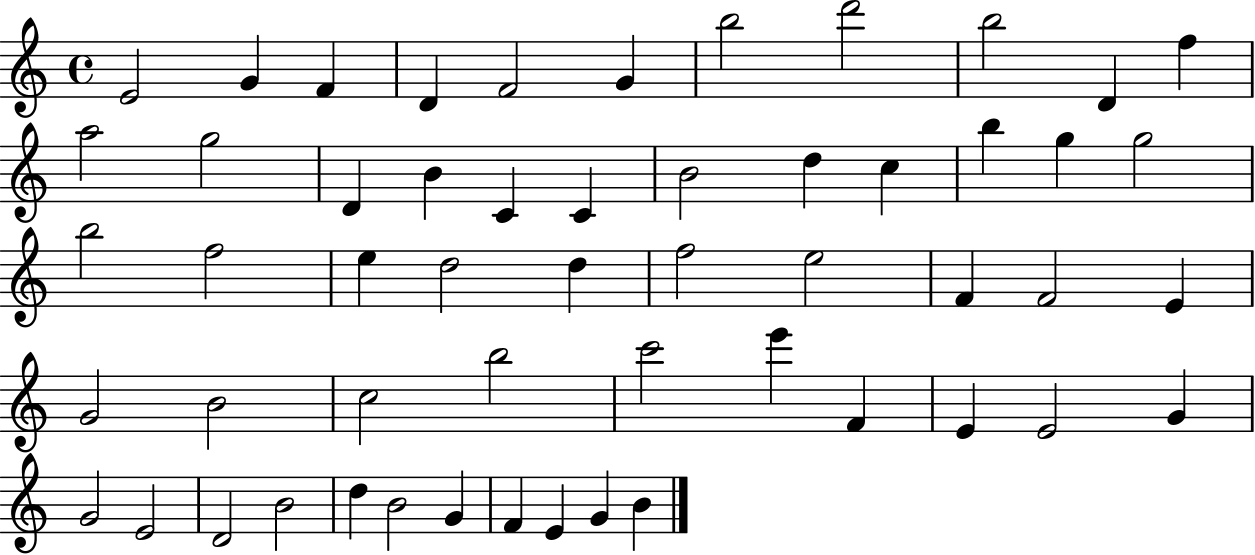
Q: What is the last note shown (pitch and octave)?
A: B4